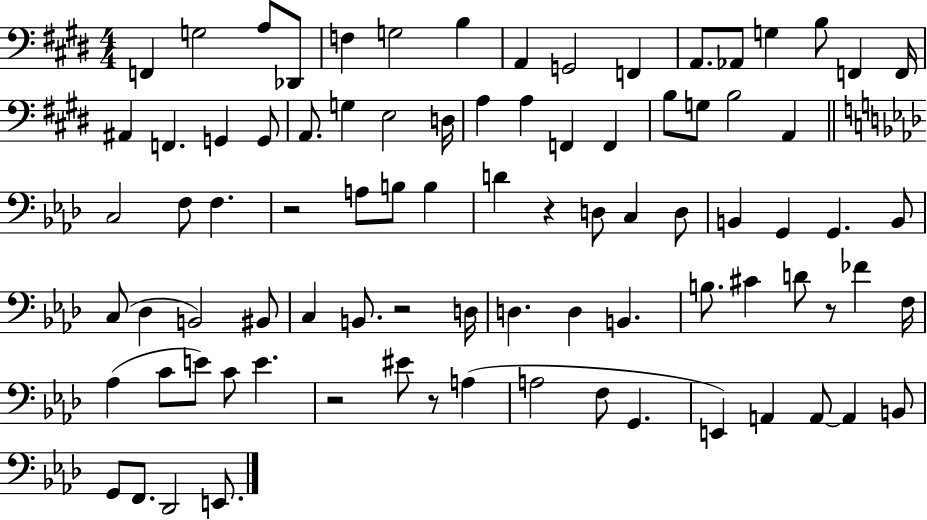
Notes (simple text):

F2/q G3/h A3/e Db2/e F3/q G3/h B3/q A2/q G2/h F2/q A2/e. Ab2/e G3/q B3/e F2/q F2/s A#2/q F2/q. G2/q G2/e A2/e. G3/q E3/h D3/s A3/q A3/q F2/q F2/q B3/e G3/e B3/h A2/q C3/h F3/e F3/q. R/h A3/e B3/e B3/q D4/q R/q D3/e C3/q D3/e B2/q G2/q G2/q. B2/e C3/e Db3/q B2/h B#2/e C3/q B2/e. R/h D3/s D3/q. D3/q B2/q. B3/e. C#4/q D4/e R/e Fb4/q F3/s Ab3/q C4/e E4/e C4/e E4/q. R/h E#4/e R/e A3/q A3/h F3/e G2/q. E2/q A2/q A2/e A2/q B2/e G2/e F2/e. Db2/h E2/e.